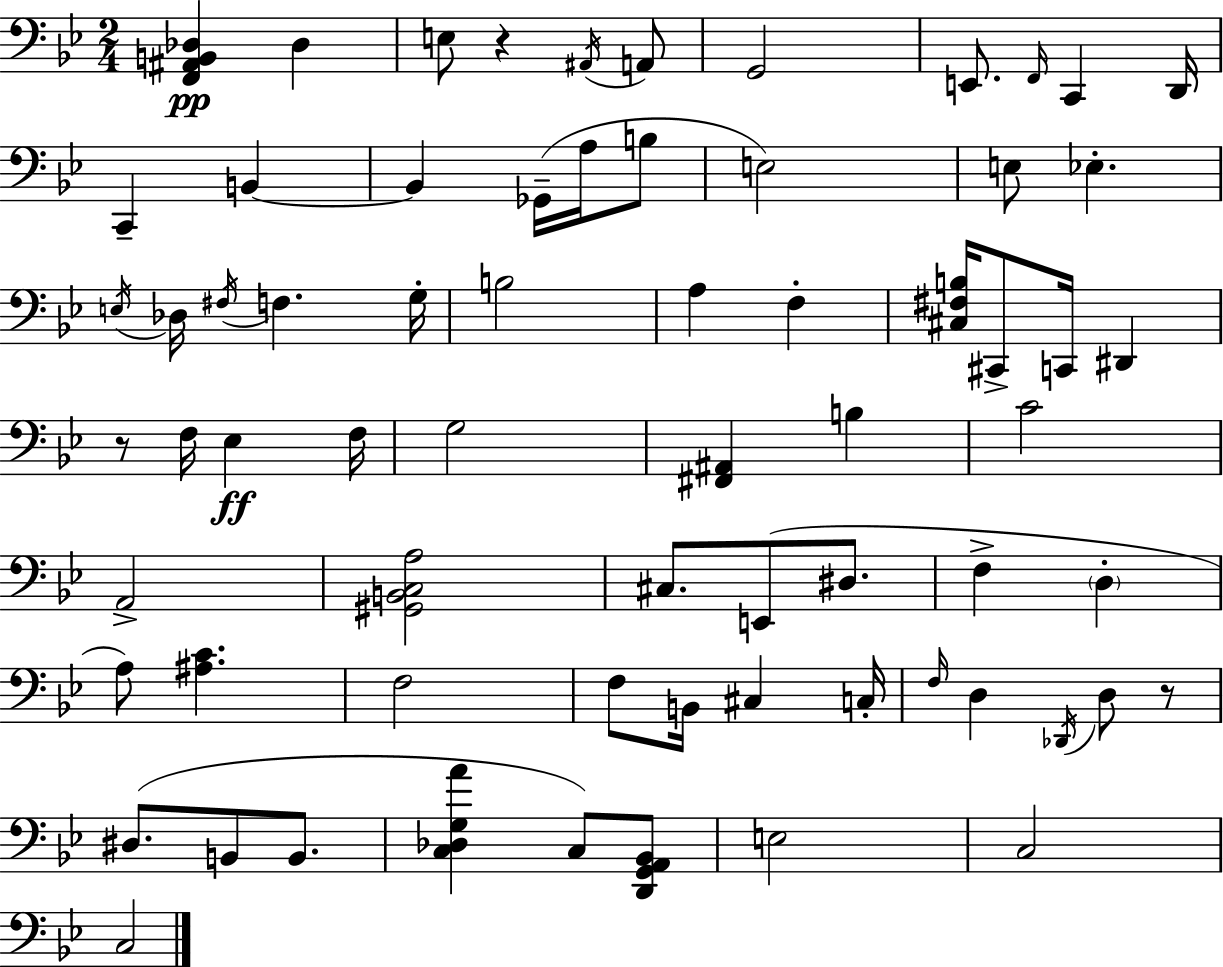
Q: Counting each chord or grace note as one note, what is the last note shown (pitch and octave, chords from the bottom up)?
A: C3